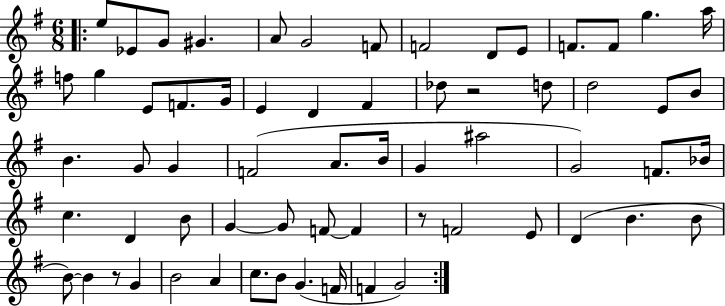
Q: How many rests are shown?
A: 3